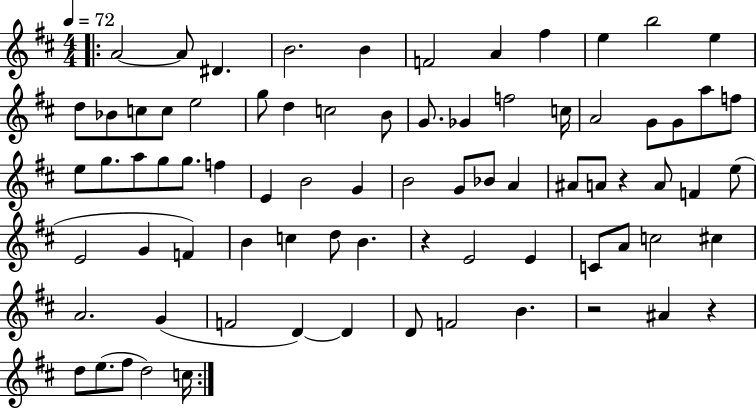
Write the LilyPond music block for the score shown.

{
  \clef treble
  \numericTimeSignature
  \time 4/4
  \key d \major
  \tempo 4 = 72
  \repeat volta 2 { \bar ".|:" a'2~ a'8 dis'4. | b'2. b'4 | f'2 a'4 fis''4 | e''4 b''2 e''4 | \break d''8 bes'8 c''8 c''8 e''2 | g''8 d''4 c''2 b'8 | g'8. ges'4 f''2 c''16 | a'2 g'8 g'8 a''8 f''8 | \break e''8 g''8. a''8 g''8 g''8. f''4 | e'4 b'2 g'4 | b'2 g'8 bes'8 a'4 | ais'8 a'8 r4 a'8 f'4 e''8( | \break e'2 g'4 f'4) | b'4 c''4 d''8 b'4. | r4 e'2 e'4 | c'8 a'8 c''2 cis''4 | \break a'2. g'4( | f'2 d'4~) d'4 | d'8 f'2 b'4. | r2 ais'4 r4 | \break d''8 e''8.( fis''8 d''2) c''16 | }
}